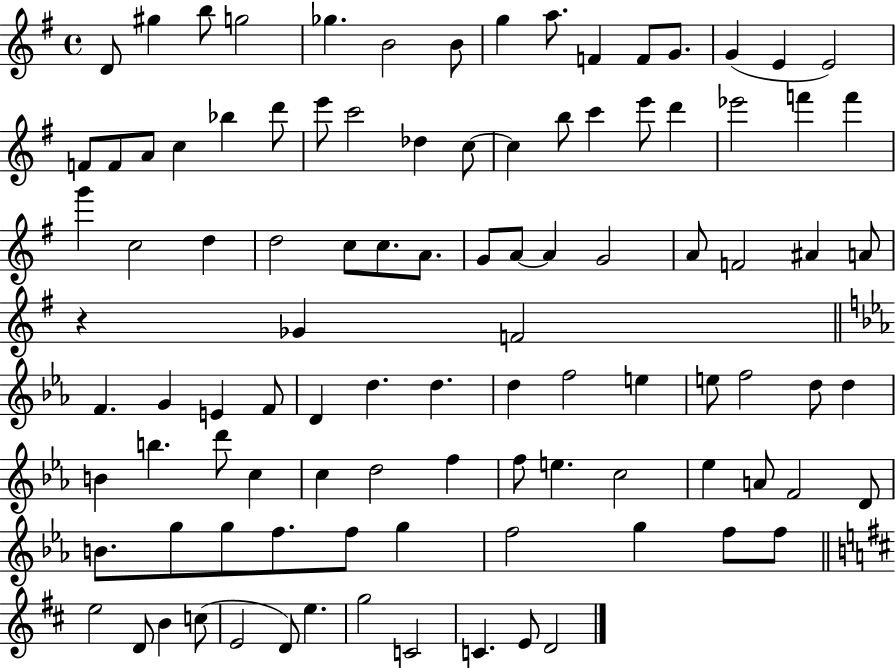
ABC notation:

X:1
T:
M:C
L:1/8
K:G
D ^g2 b =g4 | _g3 B4 B | g2 a3/2 =F2 =F G3/2 | (G2 E2 E4) |
=F =F A c2 _b2 d' | e' c'4 _d2 c- | c2 b c'2 e' d'2 | _e'4 =f'2 =f'2 |
g'2 c4 d2 | d4 c c3/2 A3/2 | G A- A2 G4 | A =F4 ^A2 =A |
z2 _G2 =F4 ||
K:Eb
F3 G2 =E2 F | D2 d3 d3 | d2 f4 =e2 | =e f4 d d2 |
=B2 =b3 d' c2 | c2 d4 f2 | f =e3 c4 | e2 =A F4 D |
=B3/2 g g f3/2 f g2 | f4 g2 f f ||
K:D
e4 D B2 (=c | E4 D) e3 | g4 =C4 | =C3 E D4 |]